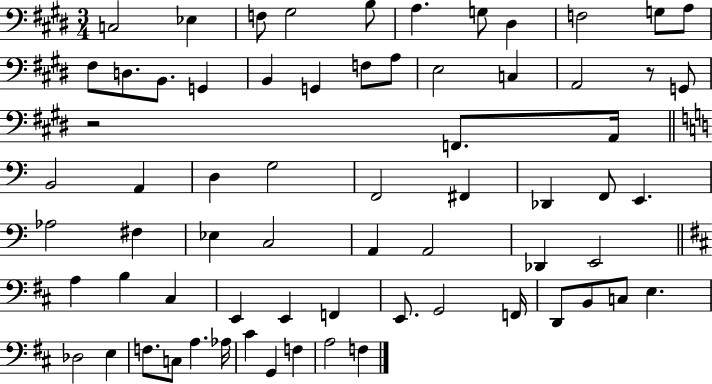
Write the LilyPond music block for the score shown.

{
  \clef bass
  \numericTimeSignature
  \time 3/4
  \key e \major
  c2 ees4 | f8 gis2 b8 | a4. g8 dis4 | f2 g8 a8 | \break fis8 d8. b,8. g,4 | b,4 g,4 f8 a8 | e2 c4 | a,2 r8 g,8 | \break r2 f,8. a,16 | \bar "||" \break \key c \major b,2 a,4 | d4 g2 | f,2 fis,4 | des,4 f,8 e,4. | \break aes2 fis4 | ees4 c2 | a,4 a,2 | des,4 e,2 | \break \bar "||" \break \key d \major a4 b4 cis4 | e,4 e,4 f,4 | e,8. g,2 f,16 | d,8 b,8 c8 e4. | \break des2 e4 | f8. c8 a4. aes16 | cis'4 g,4 f4 | a2 f4 | \break \bar "|."
}